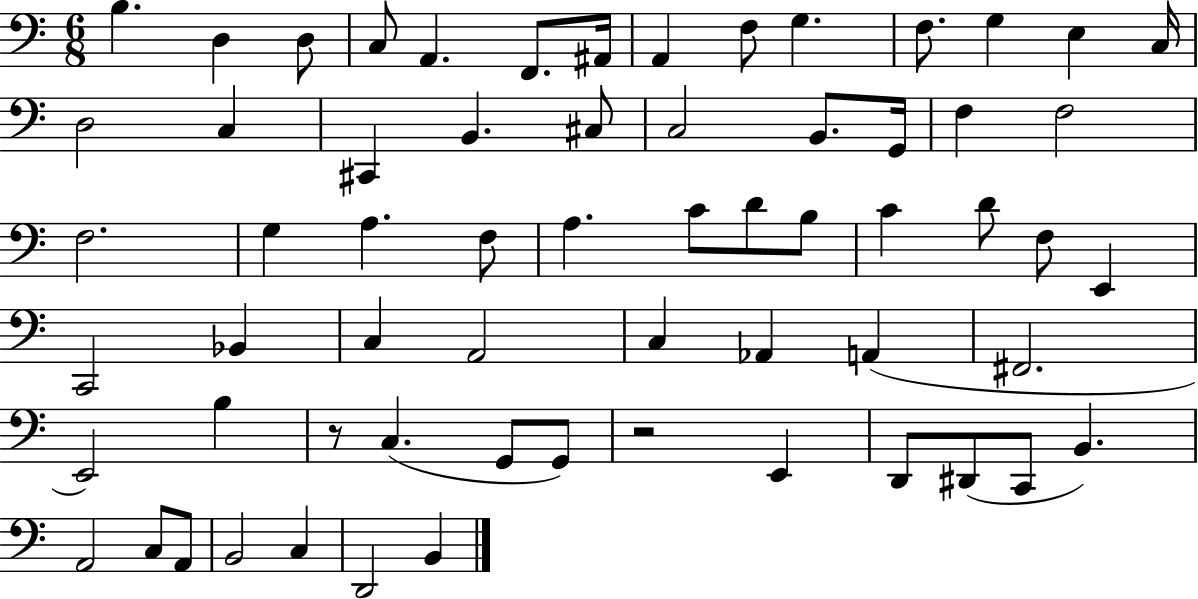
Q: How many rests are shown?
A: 2